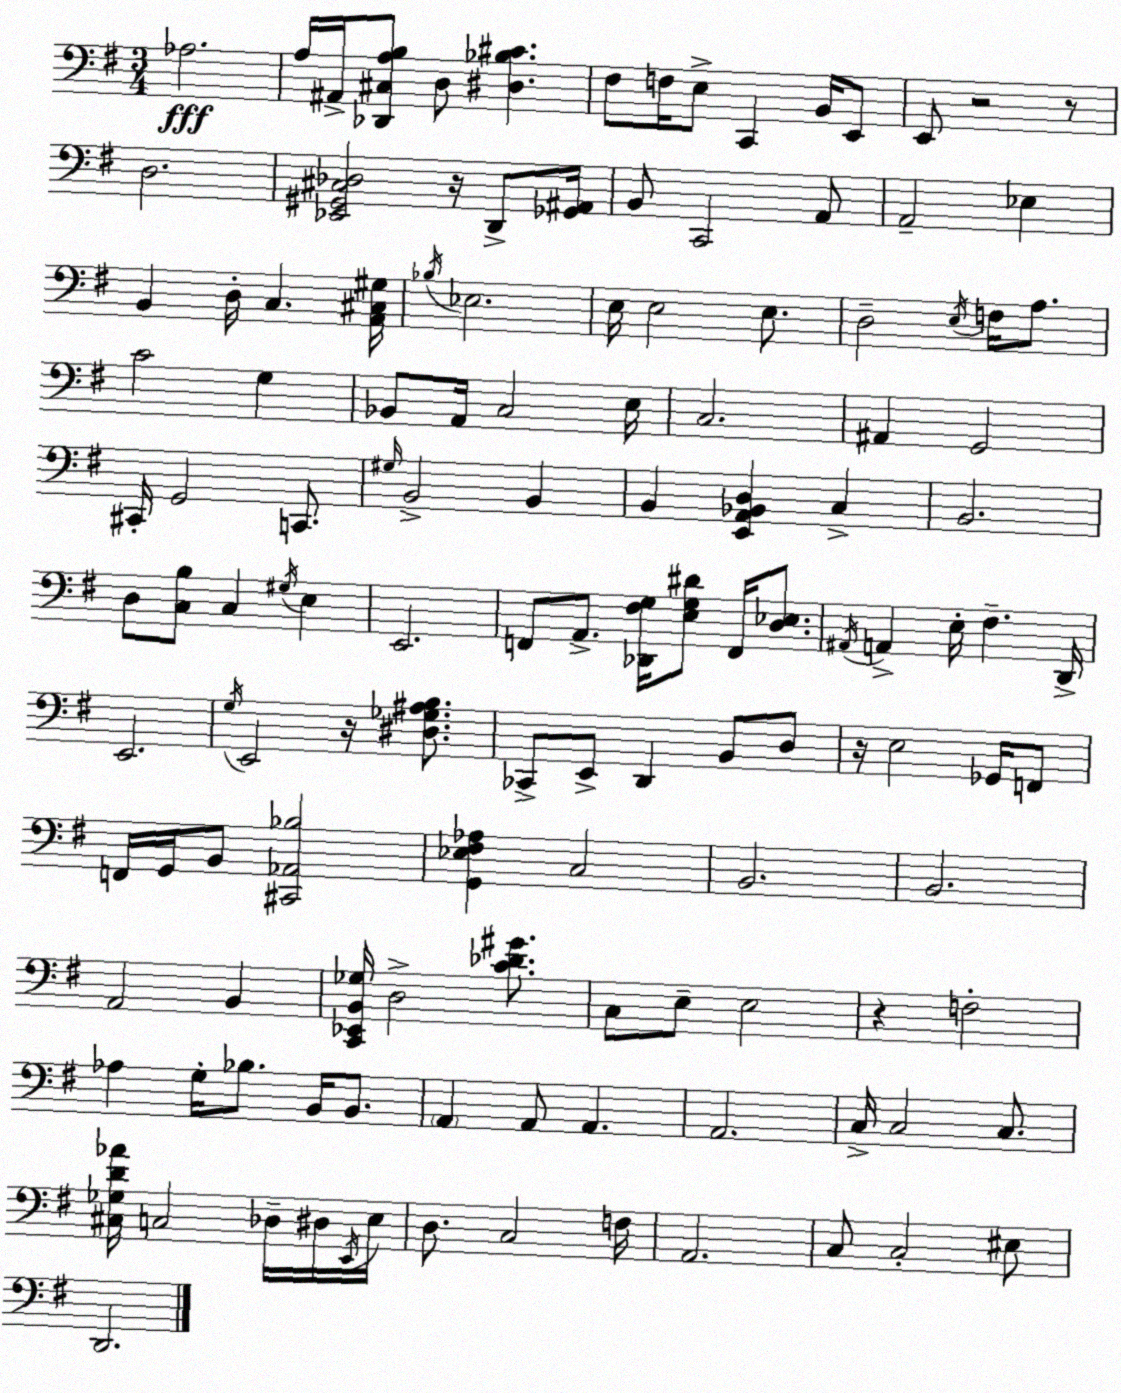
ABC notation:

X:1
T:
M:3/4
L:1/8
K:G clef=bass
!fff!_A,6 | A,/2 !accent!^A,,/2 [_D,,^C,=A,B,] =D, [^D,_B,^C]3 | F, =F,/2 !accent!E, C,,2 B,,/2 E,, | E,, z4 z |
D,6 | [_E,,^G,,^C,_D,]4 z/2 !accent!=D,, [_G,,^A,,]/2 | B,, C,,4 A,, | !tenuto!A,,4 _E,2 |
B,,2 .D,/2 C,3 [A,,^C,^G,]/2 | {/_B,/2} _E,6 | E,/2 E,4 E,3/2 | !tenuto!D,4 {/E,/2} =F,/2 A,3/2 |
C4 G,2 | _B,, A,,/2 C,4 E,/2 | C,6 | ^A,,2 G,,4 |
.^C,,/2 G,,4 =C,,3/2 | {^G,/2} !accent!B,,4 B,,2 | B,,2 [E,,A,,_B,,D,]2 !accent!C,2 | B,,6 |
D, [C,B,] C,2 {/^G,/2} E,2 | E,,6 | =F,, !accent!A,,3/2 [_D,,^F,G,]/2 [E,G,^D] =F,,/2 [=D,_E,]3/2 | {/^A,,/2} !accent!=A,,2 .E,/2 !tenuto!F,3 !accent!D,,/2 |
E,,6 | {/G,/2} E,,4 z/2 [^D,_G,^A,B,]3/2 | !accent!_C,, !accent!E,, D,,2 B,, D, | z/2 E,4 _G,,/2 =F,, |
=F,,/2 G,,/2 B,, [^C,,_A,,_B,]4 | [G,,_E,F,_A,]2 C,4 | B,,6 | B,,6 |
A,,4 B,,2 | [C,,_E,,B,,_G,]/2 !accent!D,4 [C_D^G]3/2 | C, !tenuto!E, E,4 | z2 .=F,4 |
_A,2 .G,/2 _B,3/2 =B,,/2 =B,,3/2 | A,,2 A,, A,,3 | A,,6 | !accent!C,/2 C,4 C,3/2 |
[^C,_G,D_A]/2 =C,4 !tenuto!_D,/2 ^D,/2 {/E,,/2} E,/2 | D,3/2 C,4 =F,/2 | A,,6 | C, .C,4 ^E, |
D,,6 |]